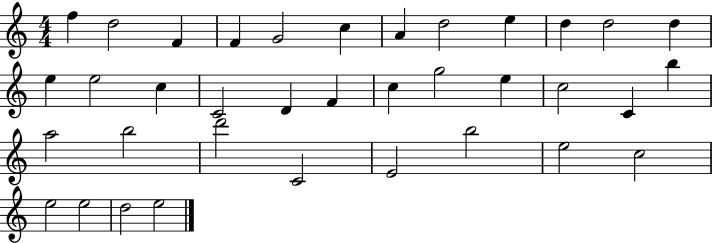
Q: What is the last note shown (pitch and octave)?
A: E5